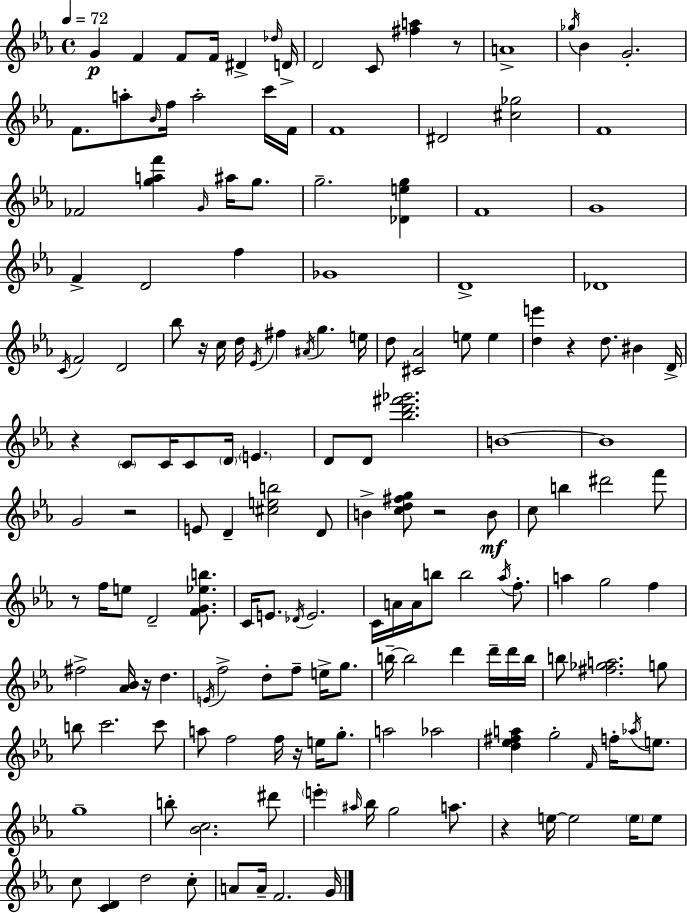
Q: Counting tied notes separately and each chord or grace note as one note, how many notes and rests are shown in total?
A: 164